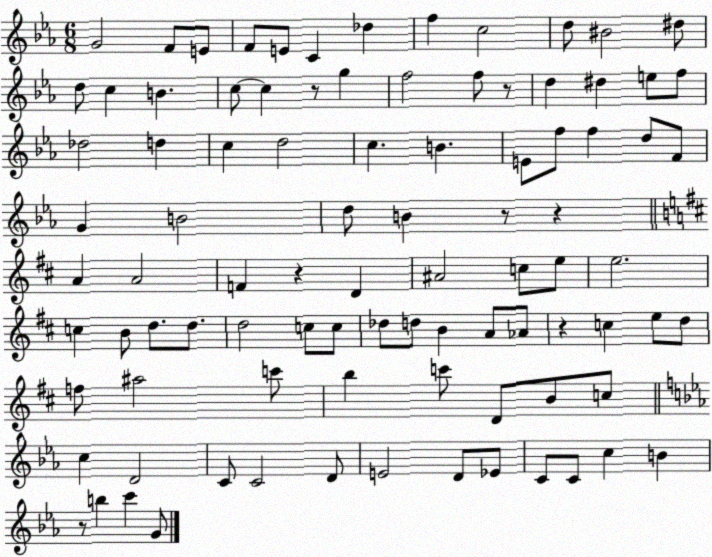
X:1
T:
M:6/8
L:1/8
K:Eb
G4 F =E | F =E C2 _d2 | f2 c4 | d ^B4 ^d |
d c2 =B3 | c- c2 z g2 | f4 f z | d2 ^d2 =e f |
_d4 =d2 | c2 d4 | c3 =B3 | =E f f2 d F |
G2 =B4 | d =B2 z z2 ||
K:D
A2 A4 | =F2 z2 D2 | ^A4 =c e | e6 |
=c2 B d3/2 d3/2 | d4 =c =c | _d =d B2 A _A | z2 =c2 e d |
=f ^a4 =c' | b2 =c' D B =c ||
K:Cm
c2 D4 | C C4 D | =E4 D _E | C C c2 =B2 |
z =b2 c'2 G |]